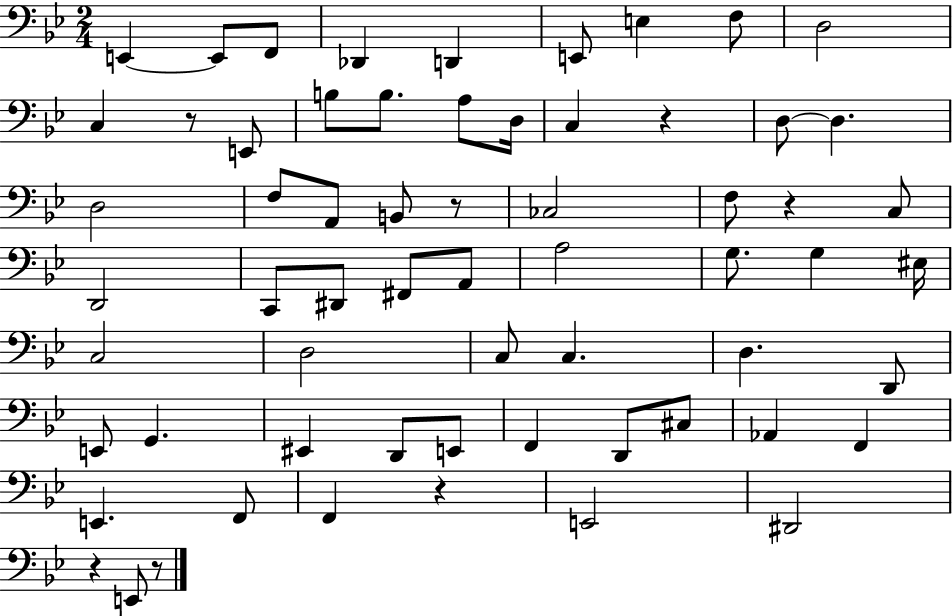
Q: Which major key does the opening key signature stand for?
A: Bb major